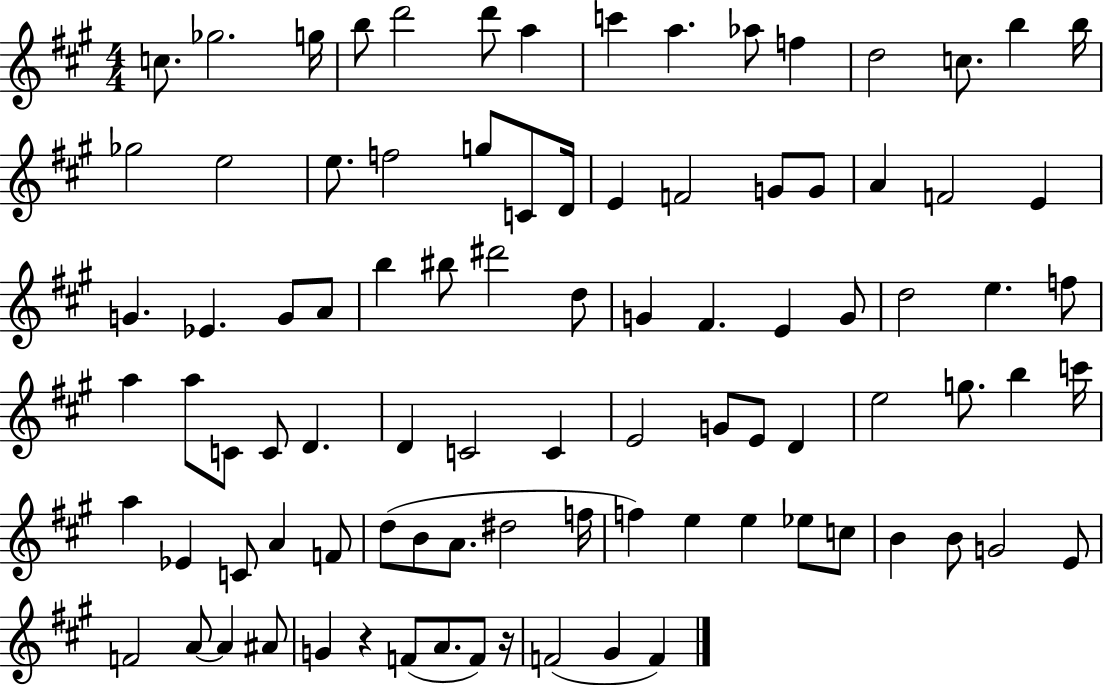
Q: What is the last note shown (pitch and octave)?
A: F4